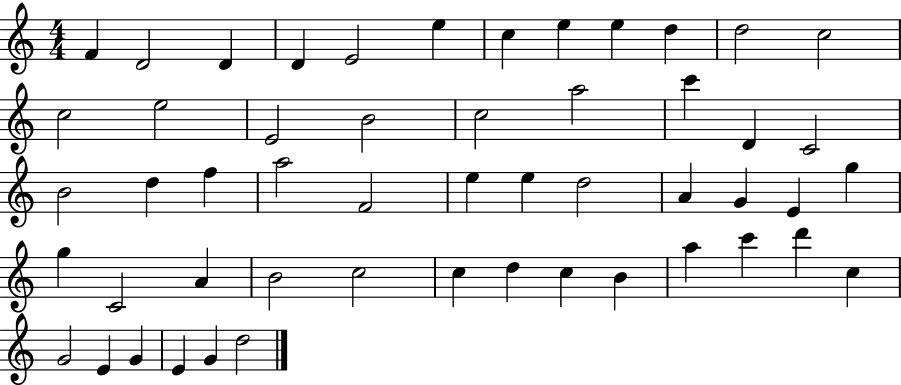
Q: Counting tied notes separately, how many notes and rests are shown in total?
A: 52